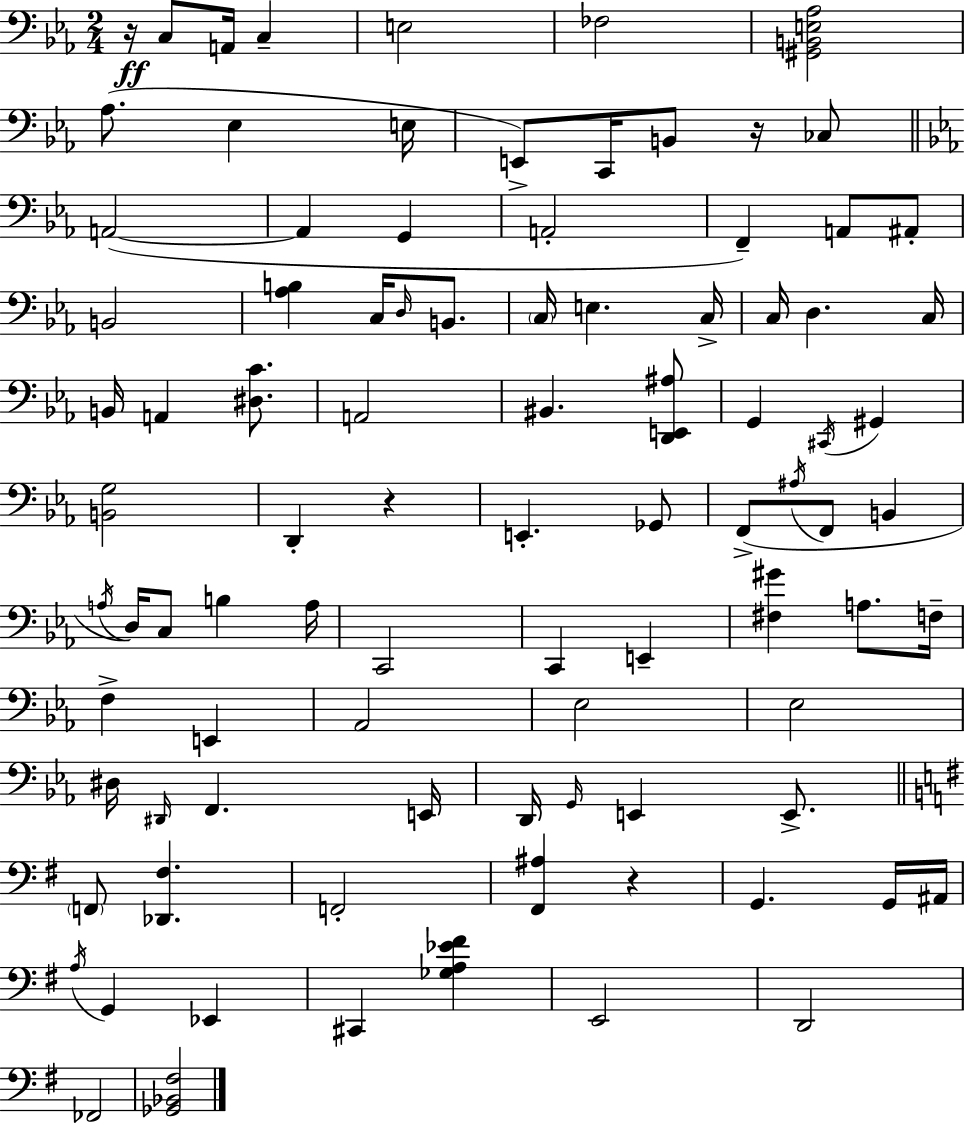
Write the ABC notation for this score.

X:1
T:
M:2/4
L:1/8
K:Cm clef=bass
!ff!z/2 C, =A,,/2 !tenuto!C,2 | =E,4 | _F,4 | [^G,,=B,,=E,A,]4 |
(A,3/2 E,2 =E,/2 | !accent!=E,,) C,,/2 =B,, z/2 _C, ||
K:Cm clef=bass
(=A,,4- | =A,,2 G,,2 | .=A,,4 | !tenuto!F,,2) =A,, .^A,, |
=B,,4 | [A,=B,]2 C,/2 {D,/2} =B,,3/2 | C,/2 =E,3 !accent!C,/2 | C,/2 D,3 C,/2 |
=B,,/2 =A,,2 [^D,C]3/2 | =A,,4 | ^B,,3 [D,,=E,,^A,] | G,,2 {/^C,,/2} ^G,,2 |
[=B,,G,]4 | .D,,2 z2 | .=E,,3 _G,, | (!accent!F,, {/^A,/2} F,, =B,,2 |
{/=A,/2} D,/2) C, =B,2 =A,/2 | C,,4 | C,,2 !tenuto!=E,,2 | [^F,^G]2 =A,3/2 !tenuto!=F,/2 |
!accent!F,2 =E,,2 | A,,4 | E,4 | E,4 |
^D,/2 {^D,,/2} F,,3 =E,,/2 | D,,/2 {G,,/2} =E,,2 !accent!=E,,3/2 ||
K:G clef=bass
=F,, [_D,,^F,]3 | .=F,,4 | [F,,^A,]2 z2 | G,,3 G,,/2 ^A,,/2 |
{/A,/2} G,,2 _E,,2 | ^C,,2 [_G,A,_EF]2 | E,,4 | D,,4 |
_F,,4 | [_G,,_B,,F,]4 |]